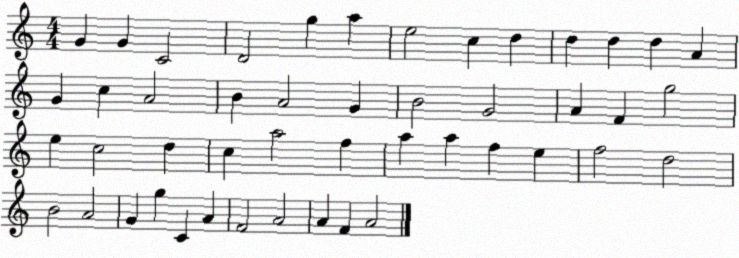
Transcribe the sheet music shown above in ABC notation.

X:1
T:
M:4/4
L:1/8
K:C
G2 G2 C4 | D4 g2 a2 | e4 c2 d2 | d2 d2 d2 A2 |
G2 c2 A4 | B2 A4 G2 | B4 G4 | A2 F2 g4 |
e2 c4 d2 | c2 a4 f2 | a2 a2 f2 e2 | f4 d4 |
B4 A4 | G2 g2 C2 A2 | F4 A4 | A2 F2 A4 |]